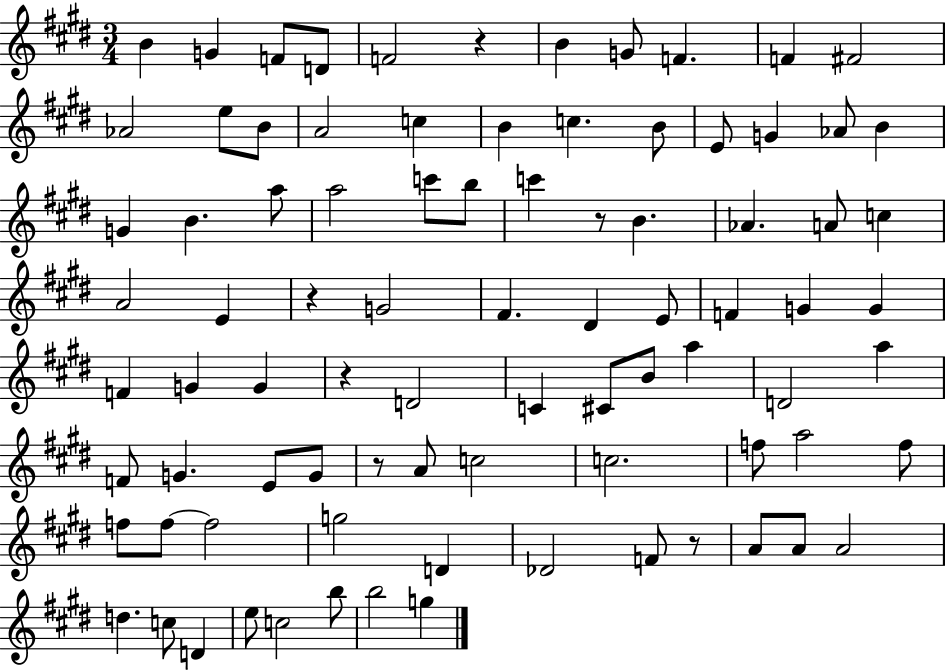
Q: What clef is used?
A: treble